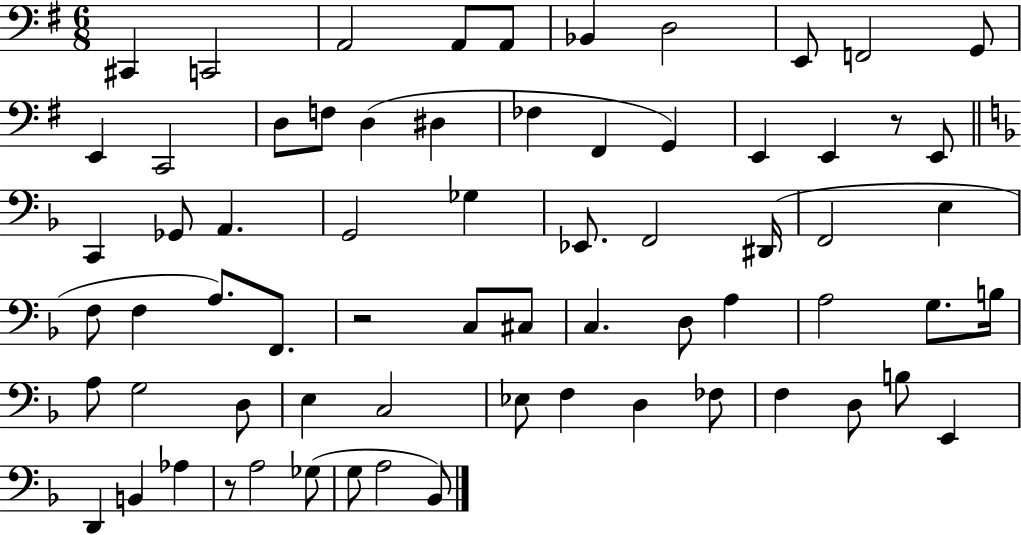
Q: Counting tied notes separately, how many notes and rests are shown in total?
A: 68